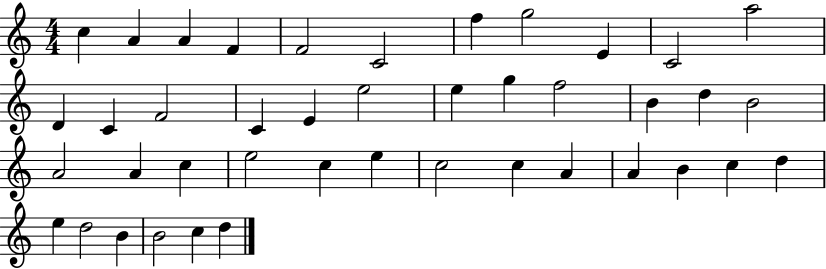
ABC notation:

X:1
T:
M:4/4
L:1/8
K:C
c2 A2 A2 F2 | F4 C4 | f2 g4 E2 | C4 a4 |
D2 C2 F4 | C2 E2 e4 | e2 g2 f4 | B2 d2 B4 |
A4 A2 c2 | e4 c2 e2 | c4 c2 A2 | A2 B2 c2 d2 |
e2 d4 B2 | B4 c2 d2 |]